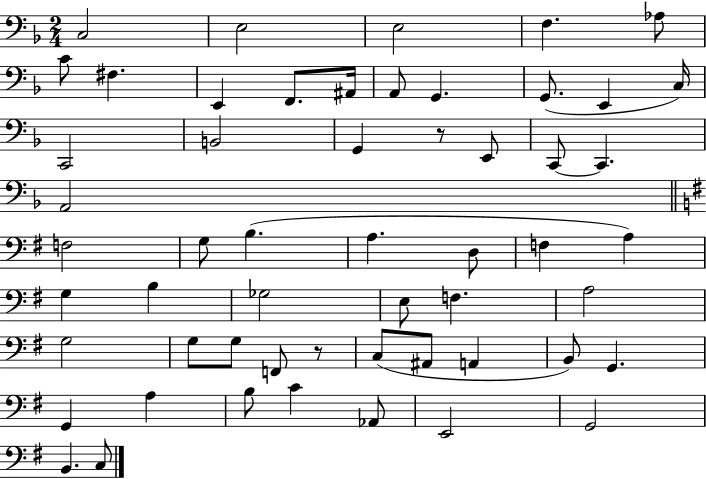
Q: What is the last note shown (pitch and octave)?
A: C3